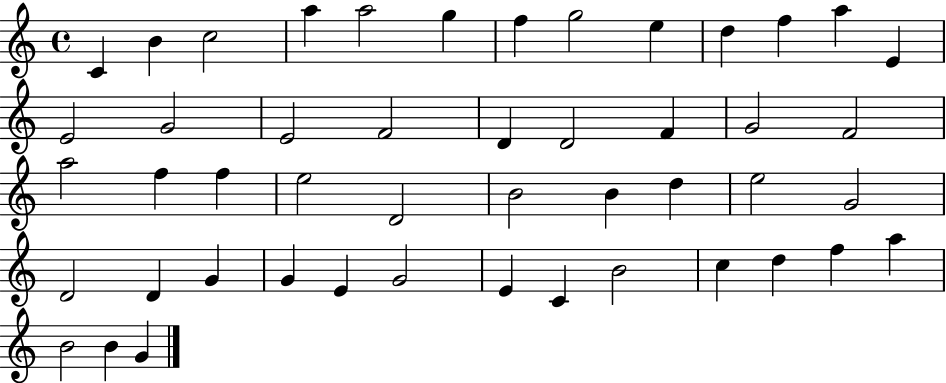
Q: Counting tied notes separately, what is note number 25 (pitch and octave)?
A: F5